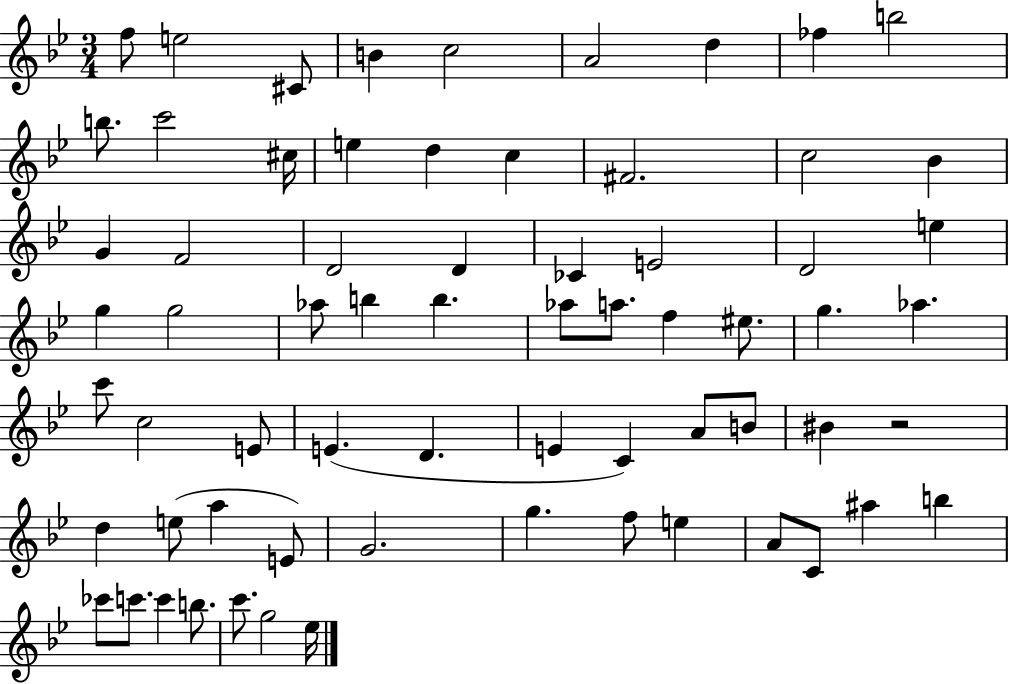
{
  \clef treble
  \numericTimeSignature
  \time 3/4
  \key bes \major
  f''8 e''2 cis'8 | b'4 c''2 | a'2 d''4 | fes''4 b''2 | \break b''8. c'''2 cis''16 | e''4 d''4 c''4 | fis'2. | c''2 bes'4 | \break g'4 f'2 | d'2 d'4 | ces'4 e'2 | d'2 e''4 | \break g''4 g''2 | aes''8 b''4 b''4. | aes''8 a''8. f''4 eis''8. | g''4. aes''4. | \break c'''8 c''2 e'8 | e'4.( d'4. | e'4 c'4) a'8 b'8 | bis'4 r2 | \break d''4 e''8( a''4 e'8) | g'2. | g''4. f''8 e''4 | a'8 c'8 ais''4 b''4 | \break ces'''8 c'''8. c'''4 b''8. | c'''8. g''2 ees''16 | \bar "|."
}